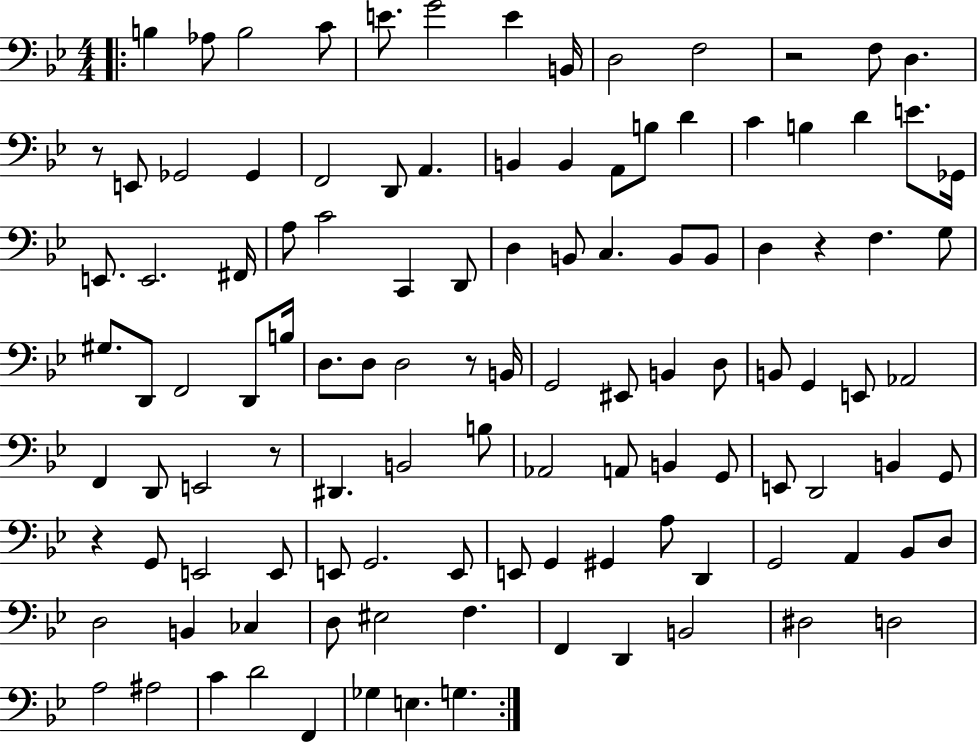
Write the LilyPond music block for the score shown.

{
  \clef bass
  \numericTimeSignature
  \time 4/4
  \key bes \major
  \repeat volta 2 { \bar ".|:" b4 aes8 b2 c'8 | e'8. g'2 e'4 b,16 | d2 f2 | r2 f8 d4. | \break r8 e,8 ges,2 ges,4 | f,2 d,8 a,4. | b,4 b,4 a,8 b8 d'4 | c'4 b4 d'4 e'8. ges,16 | \break e,8. e,2. fis,16 | a8 c'2 c,4 d,8 | d4 b,8 c4. b,8 b,8 | d4 r4 f4. g8 | \break gis8. d,8 f,2 d,8 b16 | d8. d8 d2 r8 b,16 | g,2 eis,8 b,4 d8 | b,8 g,4 e,8 aes,2 | \break f,4 d,8 e,2 r8 | dis,4. b,2 b8 | aes,2 a,8 b,4 g,8 | e,8 d,2 b,4 g,8 | \break r4 g,8 e,2 e,8 | e,8 g,2. e,8 | e,8 g,4 gis,4 a8 d,4 | g,2 a,4 bes,8 d8 | \break d2 b,4 ces4 | d8 eis2 f4. | f,4 d,4 b,2 | dis2 d2 | \break a2 ais2 | c'4 d'2 f,4 | ges4 e4. g4. | }
}